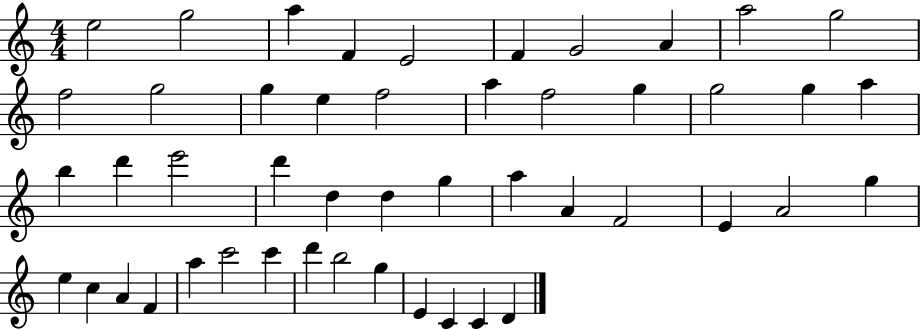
{
  \clef treble
  \numericTimeSignature
  \time 4/4
  \key c \major
  e''2 g''2 | a''4 f'4 e'2 | f'4 g'2 a'4 | a''2 g''2 | \break f''2 g''2 | g''4 e''4 f''2 | a''4 f''2 g''4 | g''2 g''4 a''4 | \break b''4 d'''4 e'''2 | d'''4 d''4 d''4 g''4 | a''4 a'4 f'2 | e'4 a'2 g''4 | \break e''4 c''4 a'4 f'4 | a''4 c'''2 c'''4 | d'''4 b''2 g''4 | e'4 c'4 c'4 d'4 | \break \bar "|."
}